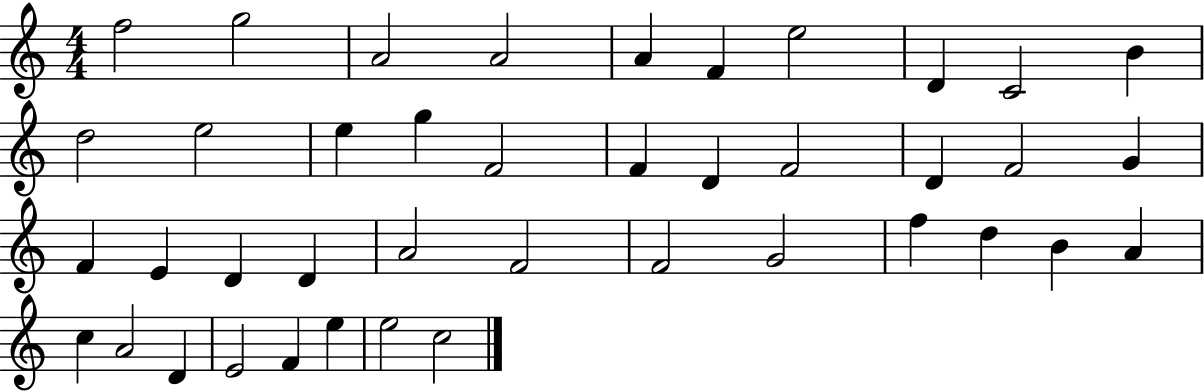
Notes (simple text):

F5/h G5/h A4/h A4/h A4/q F4/q E5/h D4/q C4/h B4/q D5/h E5/h E5/q G5/q F4/h F4/q D4/q F4/h D4/q F4/h G4/q F4/q E4/q D4/q D4/q A4/h F4/h F4/h G4/h F5/q D5/q B4/q A4/q C5/q A4/h D4/q E4/h F4/q E5/q E5/h C5/h